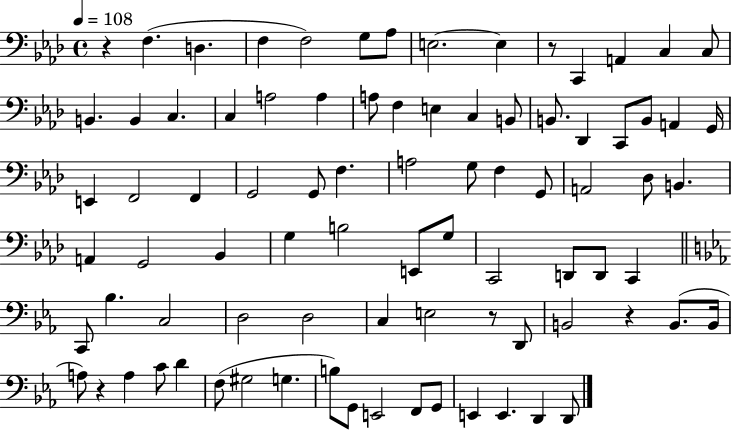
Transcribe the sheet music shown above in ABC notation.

X:1
T:
M:C
L:1/8
Q:1/4=108
K:Ab clef=bass
z2 (F,3 =D,3 | F,2 F,4) G, A, | =E,6- =E,2 | z C,,2 =A,,2 C,2 C, |
=B,,3 =B,,2 C,3 | C,2 =A,4 =A,2 | =A, F,2 =E,2 C,2 =B,, | =B,,3/2 D,,2 C,, =B,, =A,,2 G,,/2 |
=E,,2 F,,4 F,,2 | G,,4 G,, F,3 | =A,4 G, F,2 G,, | =A,,4 D, =B,,3 |
=A,,2 G,,4 B,,2 | G,2 =B,4 =E,, G, | C,,4 =D,, =D,, C,,2 ||
K:Cm clef=bass
C,, B,3 C,4 | D,4 D,4 | C,2 =E,4 z D,, | =B,,4 z2 (=B,,3/2 =B,,/2 |
=A,) z2 =A,2 C D2 | (F, ^G,4 =G,3 | =B,) G,, =E,,4 F,, G,, | =E,,2 =E,,3 D,,2 D,, |]